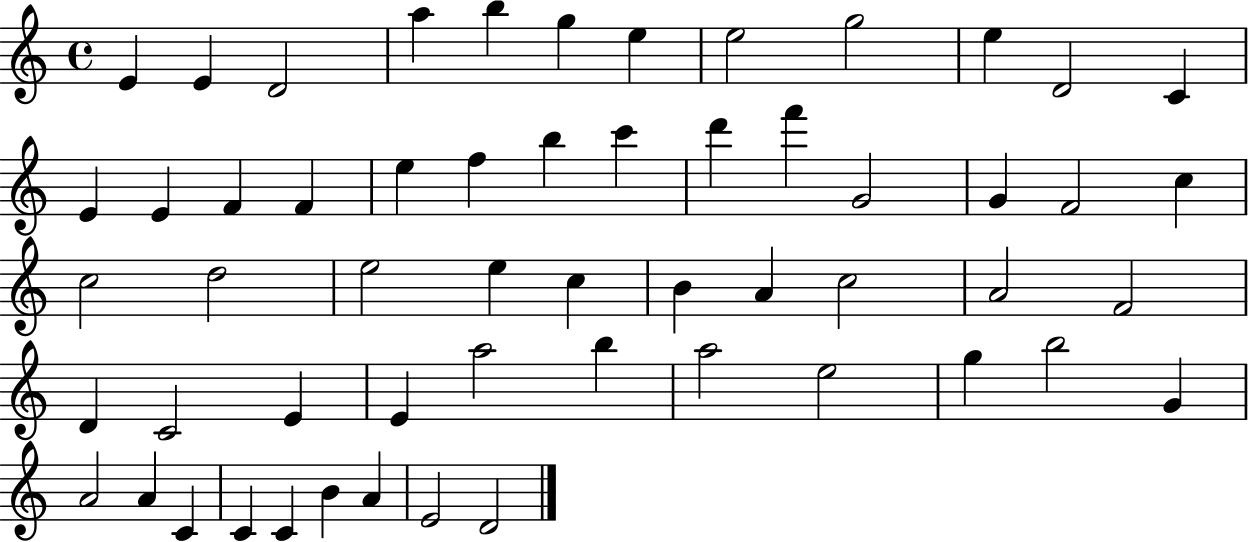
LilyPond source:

{
  \clef treble
  \time 4/4
  \defaultTimeSignature
  \key c \major
  e'4 e'4 d'2 | a''4 b''4 g''4 e''4 | e''2 g''2 | e''4 d'2 c'4 | \break e'4 e'4 f'4 f'4 | e''4 f''4 b''4 c'''4 | d'''4 f'''4 g'2 | g'4 f'2 c''4 | \break c''2 d''2 | e''2 e''4 c''4 | b'4 a'4 c''2 | a'2 f'2 | \break d'4 c'2 e'4 | e'4 a''2 b''4 | a''2 e''2 | g''4 b''2 g'4 | \break a'2 a'4 c'4 | c'4 c'4 b'4 a'4 | e'2 d'2 | \bar "|."
}